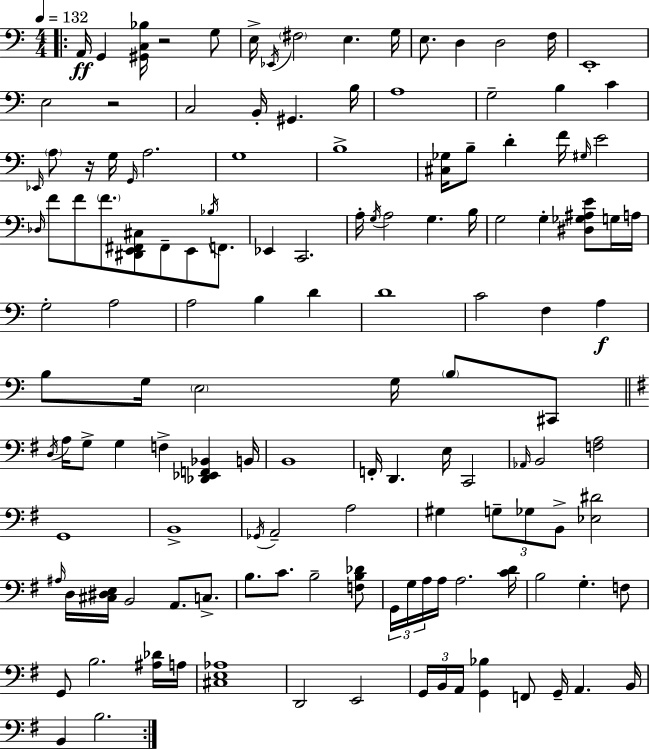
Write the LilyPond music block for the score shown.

{
  \clef bass
  \numericTimeSignature
  \time 4/4
  \key c \major
  \tempo 4 = 132
  \repeat volta 2 { \bar ".|:" a,16\ff g,4 <gis, c bes>16 r2 g8 | e16-> \acciaccatura { ees,16 } \parenthesize fis2 e4. g16 | e8. d4 d2 f16 | e,1-. | \break e2 r2 | c2 b,16-. gis,4. b16 | a1 | g2-- b4 c'4 | \break \grace { ees,16 } \parenthesize a8 r16 g16 \grace { g,16 } a2. | g1 | b1-> | <cis ges>16 b8-- d'4-. f'16 \grace { gis16 } e'2 | \break \grace { des16 } f'8 f'8 \parenthesize f'8. <dis, e, fis, cis>8 fis,8-- e,8 \acciaccatura { bes16 } f,8. | ees,4 c,2. | a16-. \acciaccatura { g16 } a2 g4. b16 | g2 g4-. <dis ges ais e'>8 g16 a16 | \break g2-. a2 | a2 b4 d'4 | d'1 | c'2 f4 a4\f | \break b8 g16 \parenthesize e2 g16 \parenthesize b8 cis,8 | \bar "||" \break \key g \major \acciaccatura { d16 } a16 g8-> g4 f4-> <des, ees, f, bes,>4 b,16 | b,1 | f,16-. d,4. e16 c,2 | \grace { aes,16 } b,2 <f a>2 | \break g,1 | b,1-> | \acciaccatura { ges,16 } a,2-- a2 | gis4 \tuplet 3/2 { g8-- ges8 b,8-> } <ees dis'>2 | \break \grace { ais16 } d16 <cis dis e>16 b,2 a,8. c8.-> | b8. c'8. b2-- <f b des'>8 | \tuplet 3/2 { g,16 g16 a16 } a16 a2. <c' d'>16 | b2 g4.-. f8 | \break g,8 b2. <ais des'>16 a16 | <cis e aes>1 | d,2 e,2 | \tuplet 3/2 { g,16 b,16 a,16 } <g, bes>4 f,8 g,16-- a,4. b,16 | \break b,4 b2. | }
}